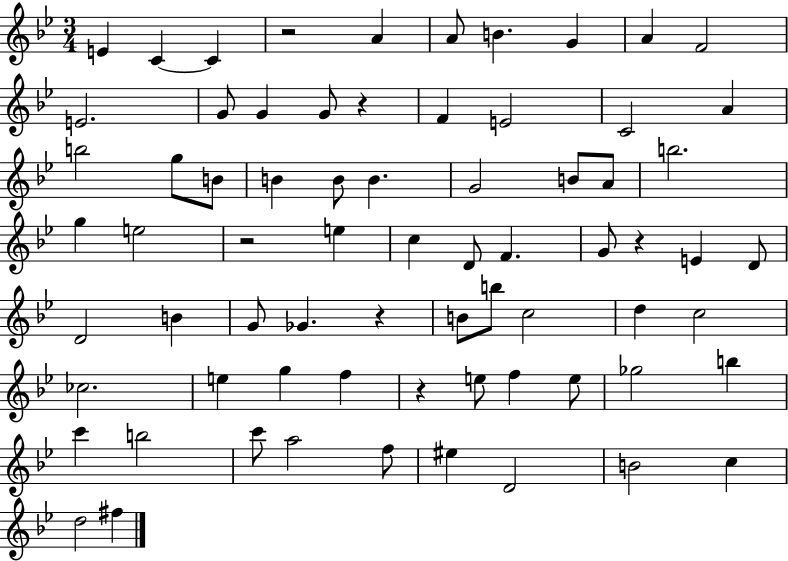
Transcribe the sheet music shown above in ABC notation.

X:1
T:
M:3/4
L:1/8
K:Bb
=E2 C2- C2 | z4 A2 | A =B3 G2 | A2 F4 |
=E6 | G G2 G z2 | F2 =E4 | C4 A2 |
=b4 g =B | =B2 =B =B3 | G4 =B A | =b6 |
g2 =e4 | z4 =e2 | c2 D F3 | G z2 =E2 D |
D4 =B2 | G _G3 z2 | =B =b c4 | d2 c4 |
_c6 | =e2 g2 f2 | z2 =e f2 =e | _g4 =b2 |
c'2 =b4 | c' a4 f | ^e2 D4 | =B4 c2 |
d4 ^f2 |]